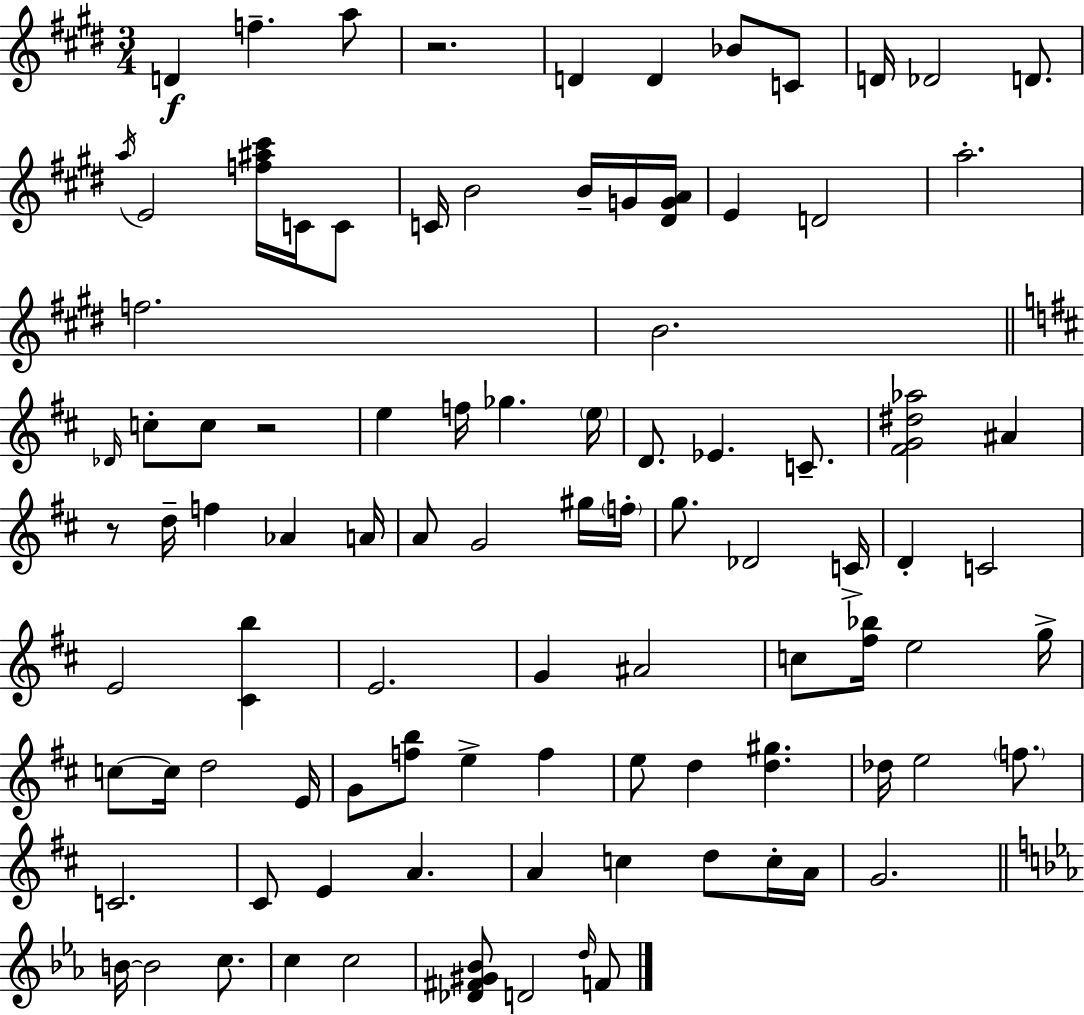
{
  \clef treble
  \numericTimeSignature
  \time 3/4
  \key e \major
  d'4\f f''4.-- a''8 | r2. | d'4 d'4 bes'8 c'8 | d'16 des'2 d'8. | \break \acciaccatura { a''16 } e'2 <f'' ais'' cis'''>16 c'16 c'8 | c'16 b'2 b'16-- g'16 <dis' g' a'>16 | e'4 d'2 | a''2.-. | \break f''2. | b'2. | \bar "||" \break \key d \major \grace { des'16 } c''8-. c''8 r2 | e''4 f''16 ges''4. \parenthesize e''16 | d'8. ees'4. c'8.-- | <fis' g' dis'' aes''>2 ais'4 | \break r8 d''16-- f''4 aes'4 a'16 | a'8 g'2 gis''16 \parenthesize f''16-. | g''8. des'2 c'16-> | d'4-. c'2 | \break e'2 <cis' b''>4 | e'2. | g'4 ais'2 | c''8 <fis'' bes''>16 e''2 g''16-> | \break c''8~ c''16 d''2 e'16 | g'8 <f'' b''>8 e''4-> f''4 | e''8 d''4 <d'' gis''>4. | des''16 e''2 \parenthesize f''8. | \break c'2. | cis'8 e'4 a'4. | a'4 c''4 d''8 c''16-. a'16 | g'2. | \break \bar "||" \break \key ees \major b'16~ b'2 c''8. | c''4 c''2 | <des' fis' gis' bes'>8 d'2 \grace { d''16 } f'8 | \bar "|."
}